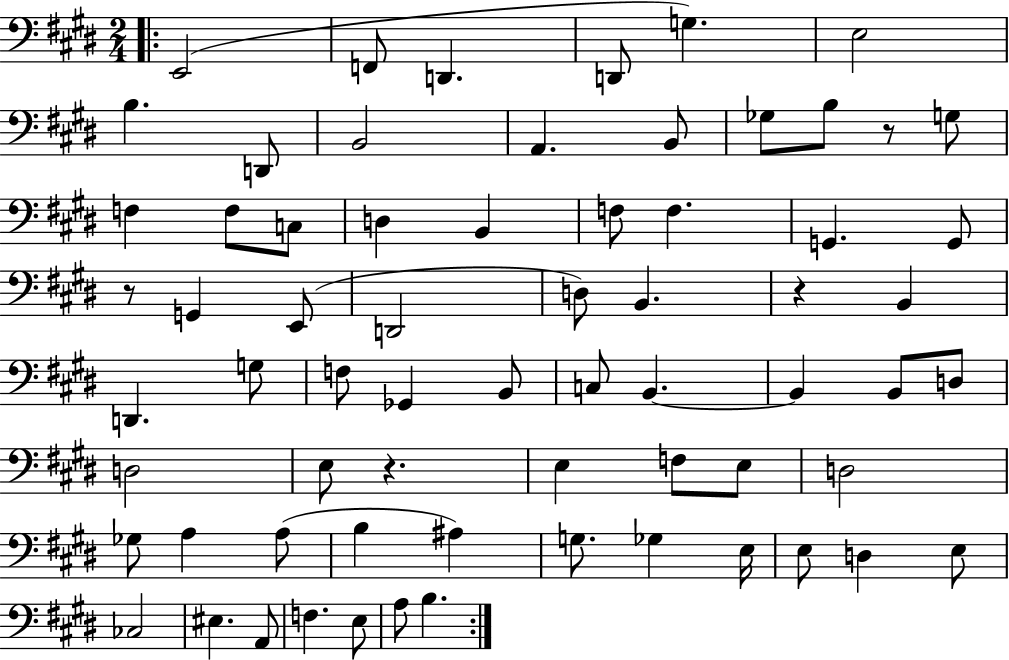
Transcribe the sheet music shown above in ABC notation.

X:1
T:
M:2/4
L:1/8
K:E clef=bass
|: (E,,4 | =F,, =D,,3 | =D,, =G,3) | E,4 |
B,3 =D,, | B,,4 | A,,3 B,, | _G, B, z =G, |
=F,2 =F, =C, | =D,2 B,,2 | =F, =F,3 | =G,,3 =G,, |
z =G,,2 (E,, | =D,,4 | =D,) B,,3 | z2 B,,2 |
=D,,3 =G, | =F, _G,,2 B,, | =C, B,,3- | B,,2 B,, =D, |
=D,4 | E, z3 | E,2 =F, E, | =D,4 |
_G, A,2 (A, | B,2 ^A,2) | =G,3/2 _G,2 E,/2 | E, =D,2 E, |
_C,4 | ^E,3 A,, | =F,3 E, | A, B,3 :|